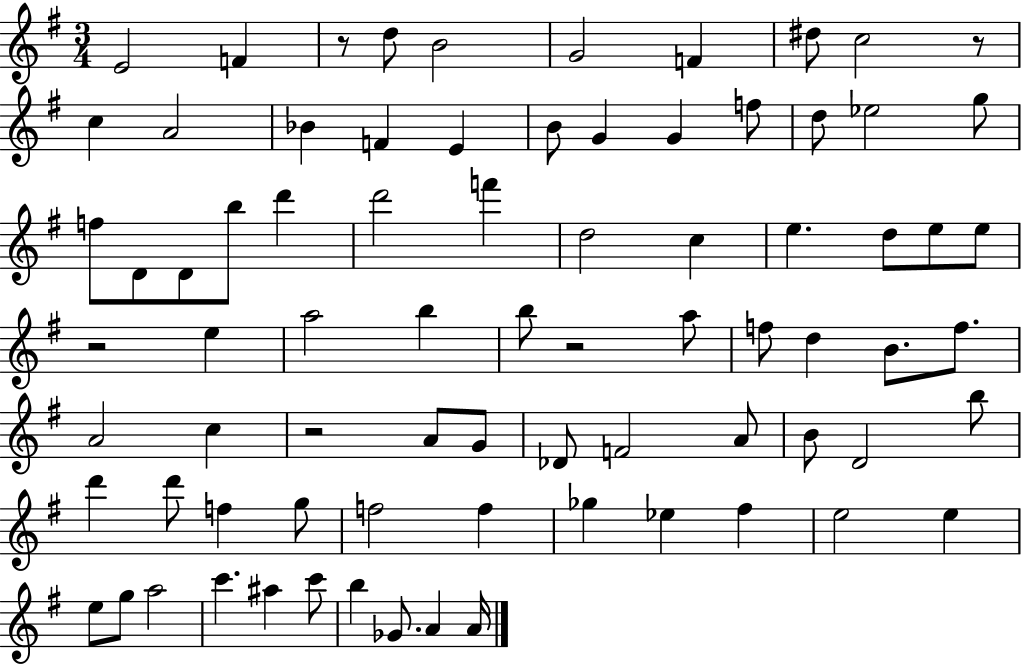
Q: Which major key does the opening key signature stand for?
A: G major